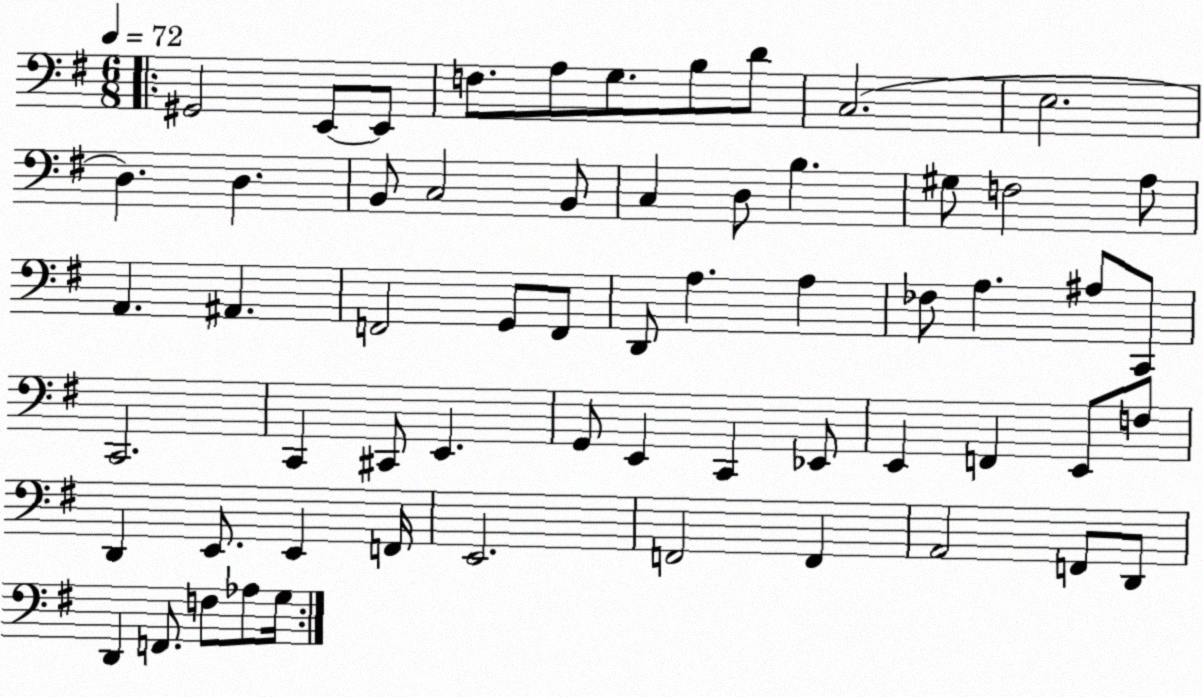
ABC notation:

X:1
T:
M:6/8
L:1/8
Q:1/4=72
K:G clef=bass
|: ^G,,4 E,,- E,, | =F,3/2 A, G,3/2 B, D | (C,6 | E,6 |
D,3) D,3 | B,, C,4 B,, | C,2 D, B,3 | ^G, =F,4 A, |
A,,3 ^A,,3 | =F,,4 G,, =F,, | D,, A,3 A,2 | _F, A,3 ^A, C,, |
C,,6 | C,,2 ^C,, E,,3 | G,, E,,2 C,,2 _E,, | E,,2 =F,,2 E,, =F, |
D,,2 E,,3/2 E,,2 =F,,/2 | E,,6 | =F,,4 =F,,2 | A,,4 =F,, D,, |
D,,2 =F,,3/2 =F, _A, G,/2 :|